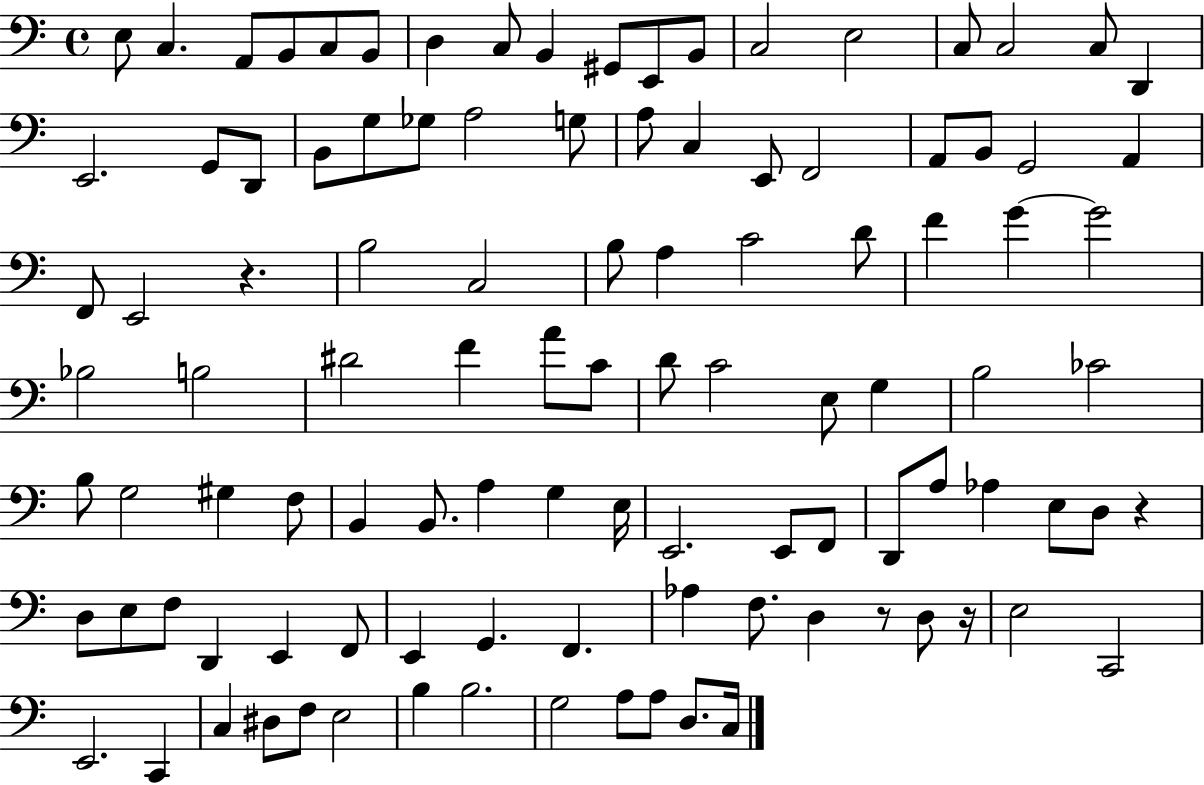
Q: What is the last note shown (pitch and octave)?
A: C3